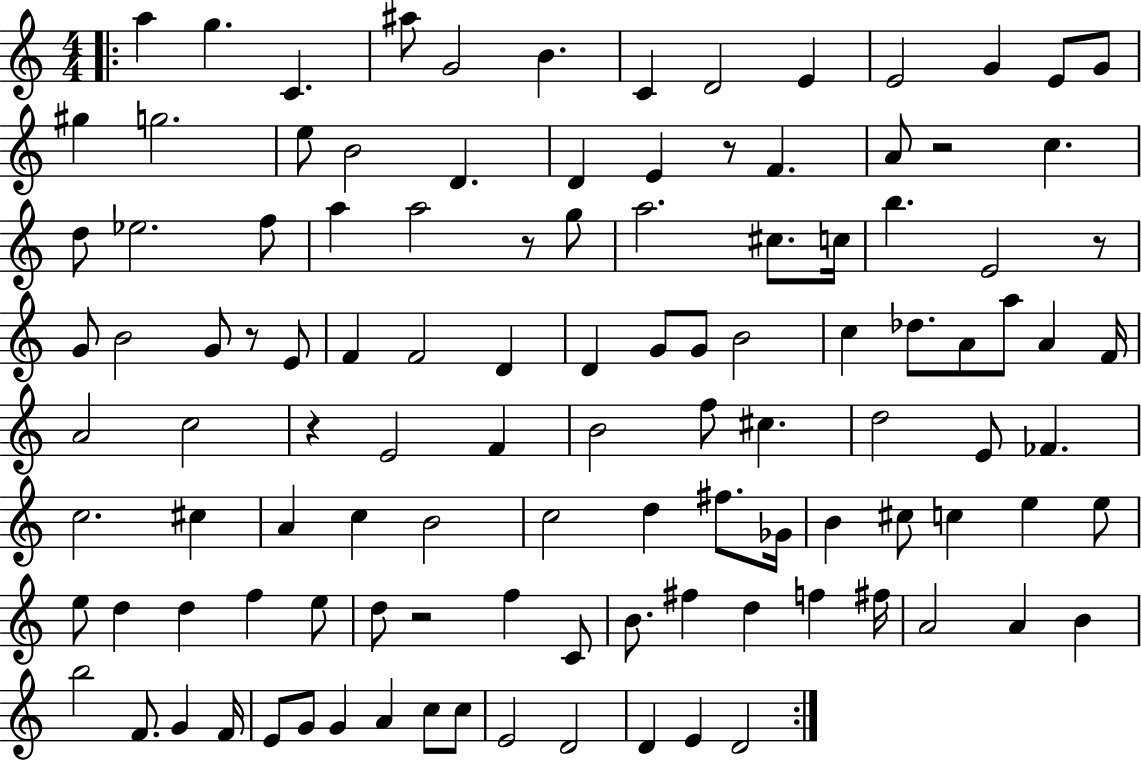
{
  \clef treble
  \numericTimeSignature
  \time 4/4
  \key c \major
  \repeat volta 2 { \bar ".|:" a''4 g''4. c'4. | ais''8 g'2 b'4. | c'4 d'2 e'4 | e'2 g'4 e'8 g'8 | \break gis''4 g''2. | e''8 b'2 d'4. | d'4 e'4 r8 f'4. | a'8 r2 c''4. | \break d''8 ees''2. f''8 | a''4 a''2 r8 g''8 | a''2. cis''8. c''16 | b''4. e'2 r8 | \break g'8 b'2 g'8 r8 e'8 | f'4 f'2 d'4 | d'4 g'8 g'8 b'2 | c''4 des''8. a'8 a''8 a'4 f'16 | \break a'2 c''2 | r4 e'2 f'4 | b'2 f''8 cis''4. | d''2 e'8 fes'4. | \break c''2. cis''4 | a'4 c''4 b'2 | c''2 d''4 fis''8. ges'16 | b'4 cis''8 c''4 e''4 e''8 | \break e''8 d''4 d''4 f''4 e''8 | d''8 r2 f''4 c'8 | b'8. fis''4 d''4 f''4 fis''16 | a'2 a'4 b'4 | \break b''2 f'8. g'4 f'16 | e'8 g'8 g'4 a'4 c''8 c''8 | e'2 d'2 | d'4 e'4 d'2 | \break }
}